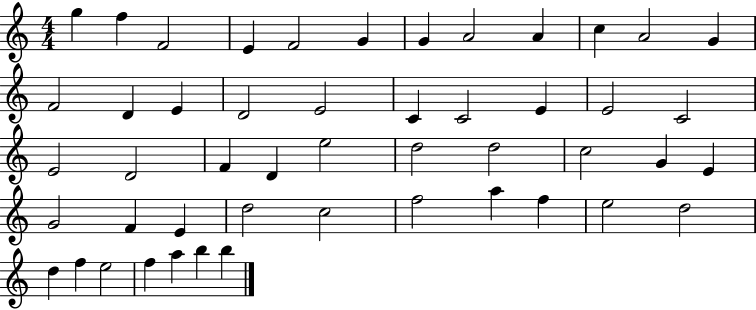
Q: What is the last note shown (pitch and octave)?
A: B5